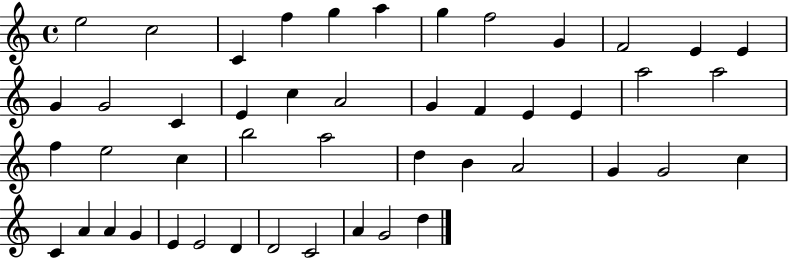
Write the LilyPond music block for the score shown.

{
  \clef treble
  \time 4/4
  \defaultTimeSignature
  \key c \major
  e''2 c''2 | c'4 f''4 g''4 a''4 | g''4 f''2 g'4 | f'2 e'4 e'4 | \break g'4 g'2 c'4 | e'4 c''4 a'2 | g'4 f'4 e'4 e'4 | a''2 a''2 | \break f''4 e''2 c''4 | b''2 a''2 | d''4 b'4 a'2 | g'4 g'2 c''4 | \break c'4 a'4 a'4 g'4 | e'4 e'2 d'4 | d'2 c'2 | a'4 g'2 d''4 | \break \bar "|."
}